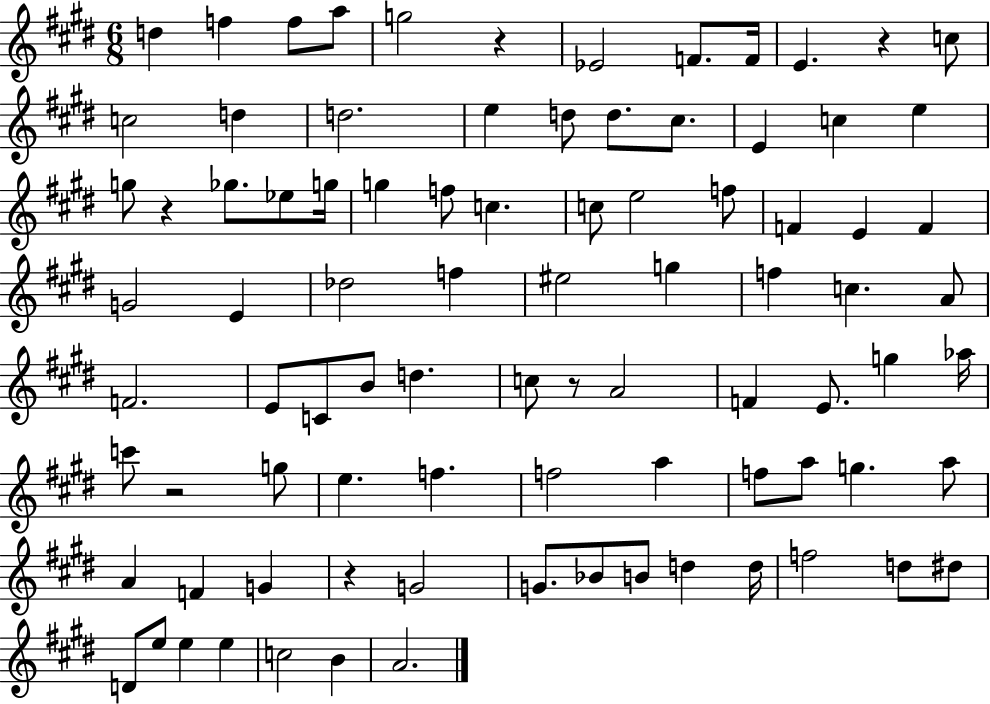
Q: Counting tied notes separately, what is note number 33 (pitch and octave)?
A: F4